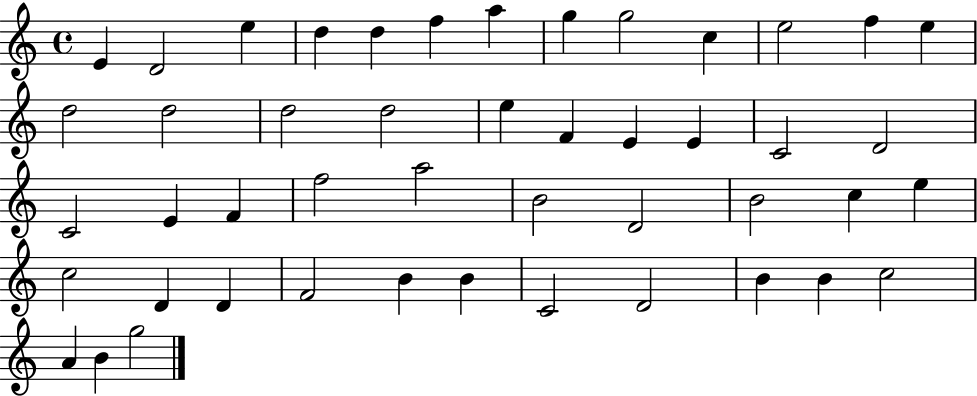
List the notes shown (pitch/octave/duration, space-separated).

E4/q D4/h E5/q D5/q D5/q F5/q A5/q G5/q G5/h C5/q E5/h F5/q E5/q D5/h D5/h D5/h D5/h E5/q F4/q E4/q E4/q C4/h D4/h C4/h E4/q F4/q F5/h A5/h B4/h D4/h B4/h C5/q E5/q C5/h D4/q D4/q F4/h B4/q B4/q C4/h D4/h B4/q B4/q C5/h A4/q B4/q G5/h